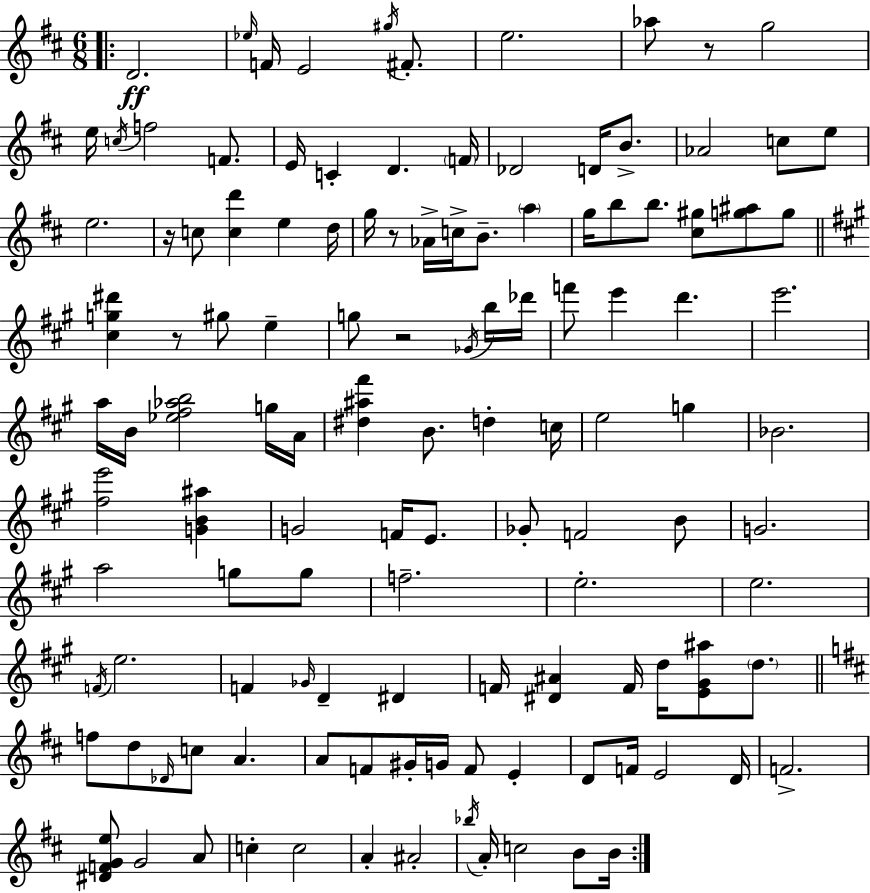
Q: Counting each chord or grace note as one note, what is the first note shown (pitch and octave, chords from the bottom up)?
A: D4